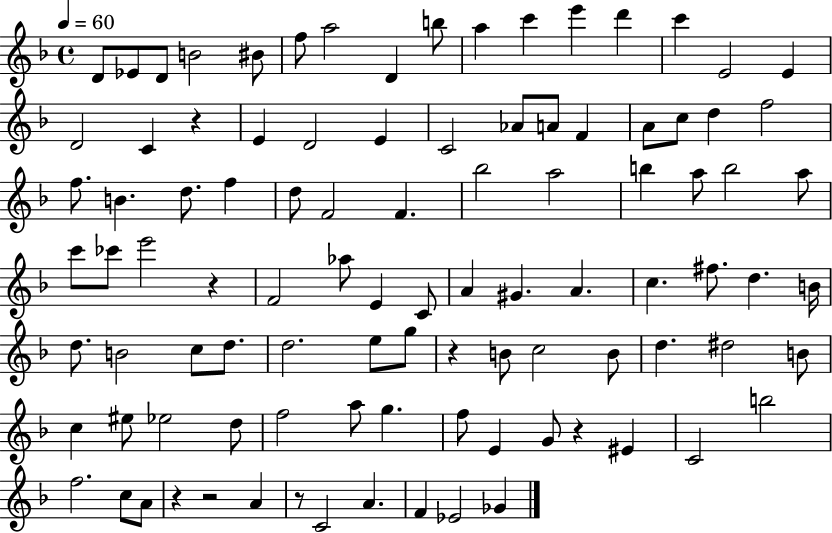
X:1
T:
M:C
L:1/8
Q:1/4=60
K:F
D _E D =B4 ^B | f a4 D2 =b | a2 c'2 e'2 d'2 | c'2 E4 E2 |
D4 C2 z2 | E2 D4 E2 | C4 _A =A F2 | A c d2 f4 |
f3/2 =B3 d3/2 f2 | d F4 F3 | b4 a4 | =b2 a =b4 a |
c' _c' e'4 z2 | F4 _a E2 C | A2 ^G3 A3 | c3 ^f3/2 d3 =B/2 |
d3/2 =B4 c d3/2 | d6 e g | z2 =B c4 =B | d3 ^d4 =B |
c2 ^e _e4 d | f4 a g3 | f E2 G z2 ^E2 | C4 =b4 |
f6 c A | z2 z4 A2 | z C4 A3 | F2 _E4 _G2 |]